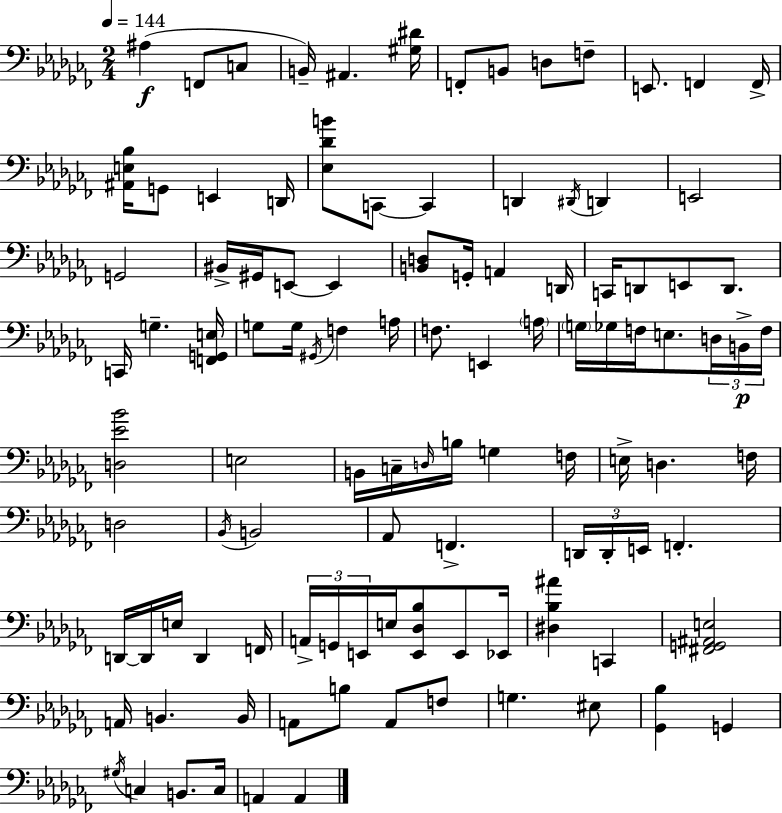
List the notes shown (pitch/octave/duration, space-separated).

A#3/q F2/e C3/e B2/s A#2/q. [G#3,D#4]/s F2/e B2/e D3/e F3/e E2/e. F2/q F2/s [A#2,E3,Bb3]/s G2/e E2/q D2/s [Eb3,Db4,B4]/e C2/e C2/q D2/q {D#2/s} D2/q E2/h G2/h B#2/s G#2/s E2/e E2/q [B2,D3]/e G2/s A2/q D2/s C2/s D2/e E2/e D2/e. C2/s G3/q. [F2,G2,E3]/s G3/e G3/s {G#2/s} F3/q A3/s F3/e. E2/q A3/s G3/s Gb3/s F3/s E3/e. 3(D3/s B2/s F3/s) [D3,Eb4,Bb4]/h E3/h B2/s C3/s {D3/s} B3/s G3/q F3/s E3/s D3/q. F3/s D3/h {Bb2/s} B2/h Ab2/e F2/q. 3(D2/s D2/s E2/s) F2/q. D2/s D2/s E3/s D2/q F2/s 3(A2/s G2/s E2/s) E3/s [E2,Db3,Bb3]/e E2/e Eb2/s [D#3,Bb3,A#4]/q C2/q [F#2,G2,A#2,E3]/h A2/s B2/q. B2/s A2/e B3/e A2/e F3/e G3/q. E#3/e [Gb2,Bb3]/q G2/q {G#3/s} C3/q B2/e. C3/s A2/q A2/q